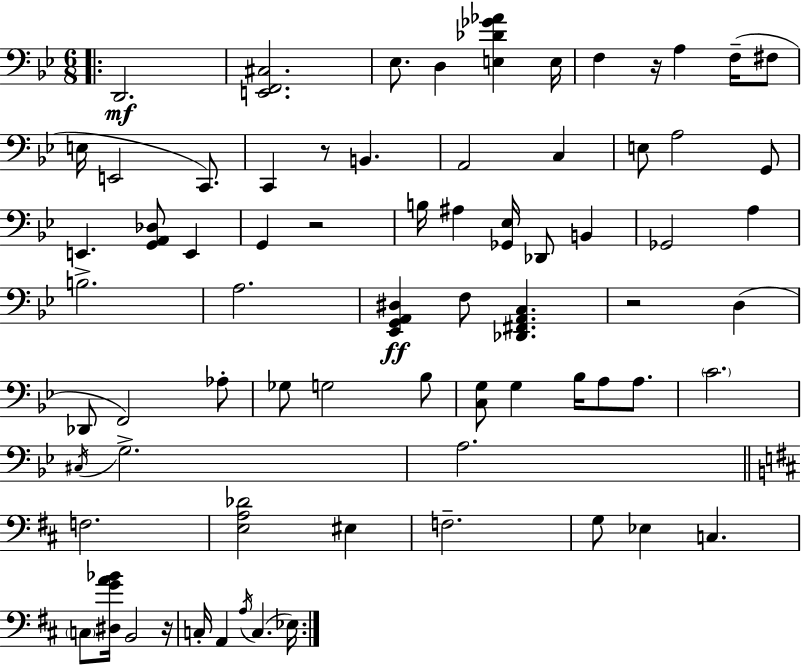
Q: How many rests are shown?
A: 5